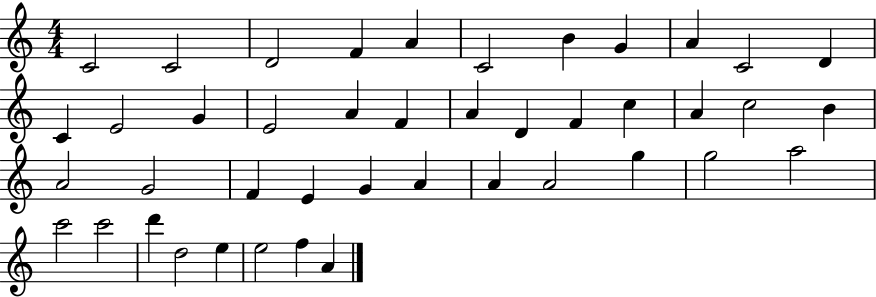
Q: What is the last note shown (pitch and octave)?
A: A4